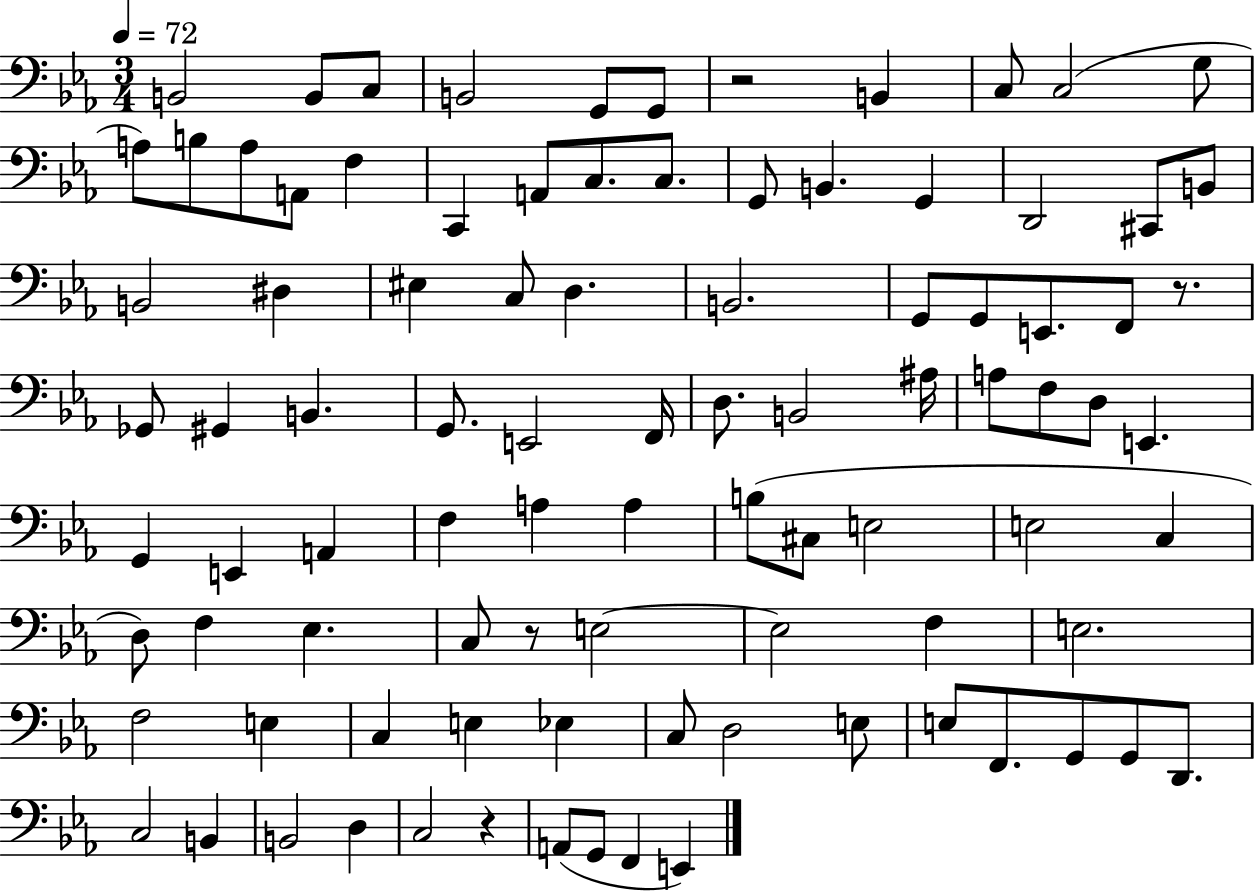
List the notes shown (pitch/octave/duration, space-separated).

B2/h B2/e C3/e B2/h G2/e G2/e R/h B2/q C3/e C3/h G3/e A3/e B3/e A3/e A2/e F3/q C2/q A2/e C3/e. C3/e. G2/e B2/q. G2/q D2/h C#2/e B2/e B2/h D#3/q E#3/q C3/e D3/q. B2/h. G2/e G2/e E2/e. F2/e R/e. Gb2/e G#2/q B2/q. G2/e. E2/h F2/s D3/e. B2/h A#3/s A3/e F3/e D3/e E2/q. G2/q E2/q A2/q F3/q A3/q A3/q B3/e C#3/e E3/h E3/h C3/q D3/e F3/q Eb3/q. C3/e R/e E3/h E3/h F3/q E3/h. F3/h E3/q C3/q E3/q Eb3/q C3/e D3/h E3/e E3/e F2/e. G2/e G2/e D2/e. C3/h B2/q B2/h D3/q C3/h R/q A2/e G2/e F2/q E2/q